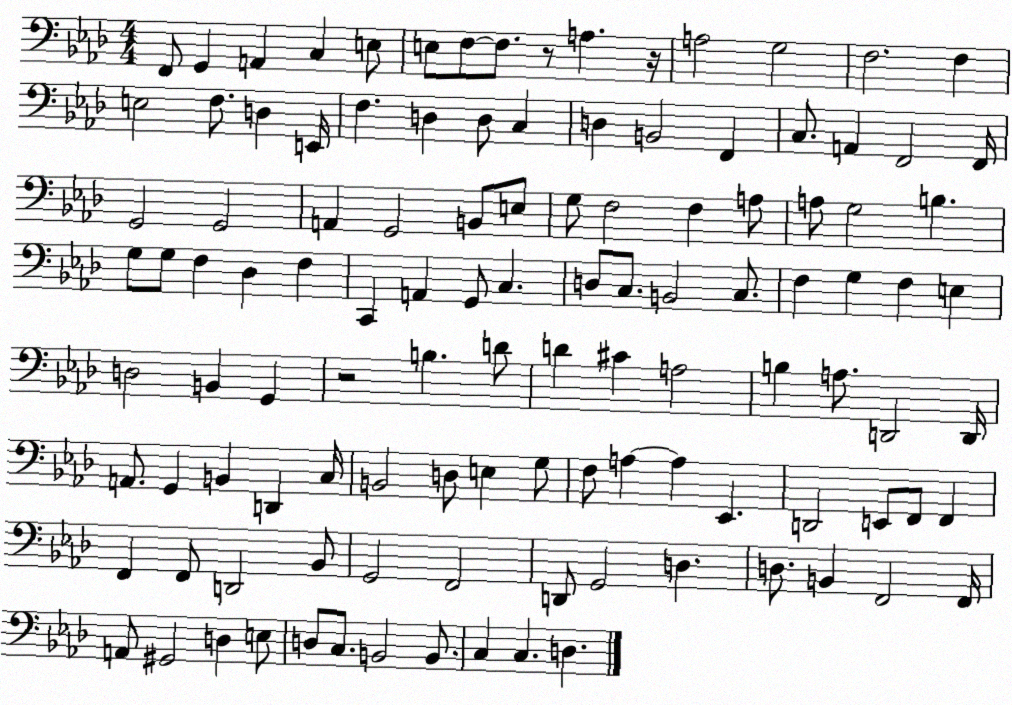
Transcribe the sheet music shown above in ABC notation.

X:1
T:
M:4/4
L:1/8
K:Ab clef=bass
F,, G,,2 =A,,2 C,2 =E, | =E, F,- F,3/2 z =A,3 z/2 | =A,4 G,4 | F,6 F,2 |
=E,4 F,3/2 =D,2 =E,,/2 | F,3 =D,2 =D, C,2 | =D,2 =B,,4 F,,2 | C,3/2 =A,,2 F,,4 F,,/2 |
G,,4 G,,4 | =A,,2 G,,4 =B,, =E, | G, F,4 F,2 =A, | =A, G,4 =B,3 |
G, G, F,2 D,2 F,2 | C,,2 =A,,2 G,, C,3 | =D, C,3/2 =B,,4 C,3/2 | F,2 G,2 F,2 =E,2 |
=D,4 =B,,2 G,,2 | z4 =B,3 =D | =D2 ^C2 =A,4 | =B,2 =A,3/2 =D,,4 =D,,/2 |
=A,,3/2 G,,2 =B,,2 =D,,2 C,/2 | =B,,4 =D, =E,2 G, | F, =A,2- =A,2 E,,3 | =D,,4 =E,, F,, F,,2 |
F,,2 F,, =D,,4 B,, | G,,4 F,,4 | =D,, G,,4 =D,3 | =D,3/2 =B,,2 F,,4 F,,/2 |
=A,, ^G,,4 =D,2 =E, | =D, C,3/2 =B,,4 =B,,3/2 | C,2 C,3 =D,3 |]